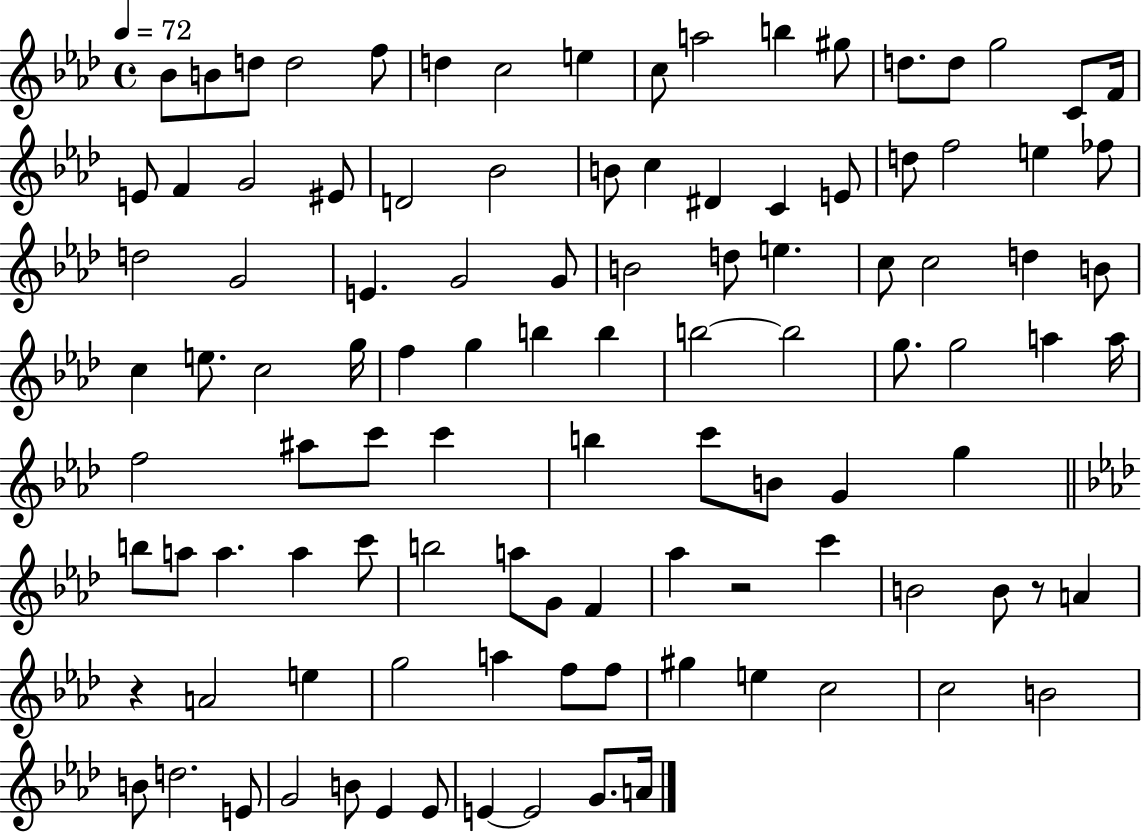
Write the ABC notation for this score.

X:1
T:
M:C
L:1/8
Q:1/4=72
K:Ab
B =B =d =d4 f | =d2 c4 =e2 | c =a4 =b2 ^g | =d3/2 =d g4 C F/2 |
=E F2 G4 ^E | =D4 B4 | =B c2 ^D2 C2 =E | =d f4 =e2 _f |
=d4 G4 | =E3 G4 G | =B4 =d =e3 | c c4 =d2 =B |
c2 =e3/2 c4 g/2 | f2 g2 =b2 =b2 | =b4- =b4 | g3/2 g4 =a2 =a/2 |
f4 ^a c' c'2 | =b2 c' =B G2 g2 ||
K:Ab
=b =a =a3 =a2 c' | =b4 =a G F2 | a2 z4 c'2 | =B4 =B z =A2 |
z2 =A4 =e2 | g4 =a2 f f | ^g2 =e2 c4 | c4 =B4 |
=B =d6 =E | G4 =B E2 E | =E2- =E4 G3/2 =A/2 |]